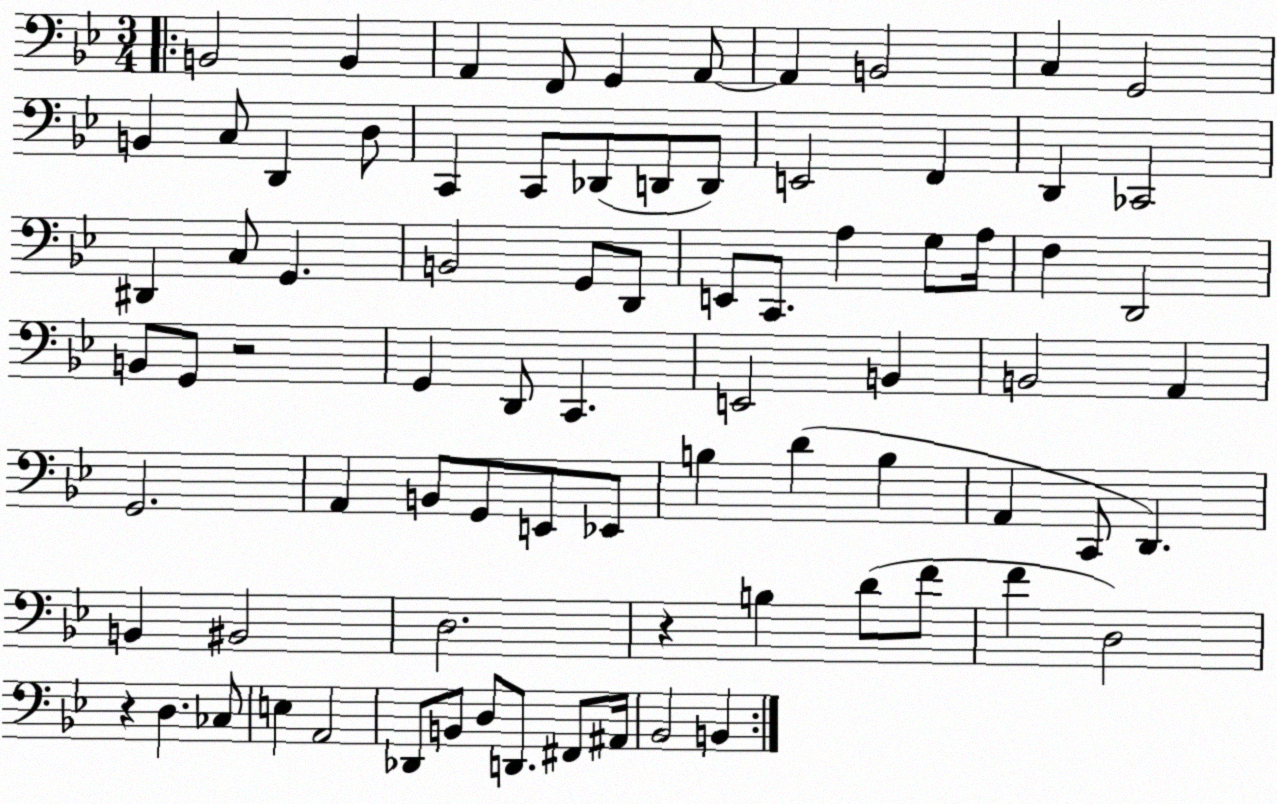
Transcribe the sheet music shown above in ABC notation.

X:1
T:
M:3/4
L:1/8
K:Bb clef=bass
|: =B,,4 =B,,2 | A,,2 F,, G,,2 A,,- | A,,2 =B,,4 | C,2 G,,4 |
=B,,2 C, D,,2 D, | C,,2 C,, (_D,, =D,, =D,,) | =E,,4 F,,2 | D,,2 _C,,4 |
^D,,2 C, G,,3 | =B,,4 G,, D,, | =E,, C,,3/2 A,2 G, A,/2 | F,2 D,,4 |
=B,, G,, z4 | G,,2 D,, C,,3 | =E,,4 =B,,2 | =B,,4 A,,2 |
G,,6 | A,,2 =B,, G,, =E,, _E,, | =B,2 (D2 =B,2 | A,,2 C,, D,,3) |
=B,,2 ^B,,4 | D,6 | z2 =B,2 (D F | F2 D,4) |
z2 D,3 _C, | =E,2 A,,4 | _D,, =B,, =D, =D,,3/2 ^F,, ^A,,/2 | B,,4 =B,,2 :|